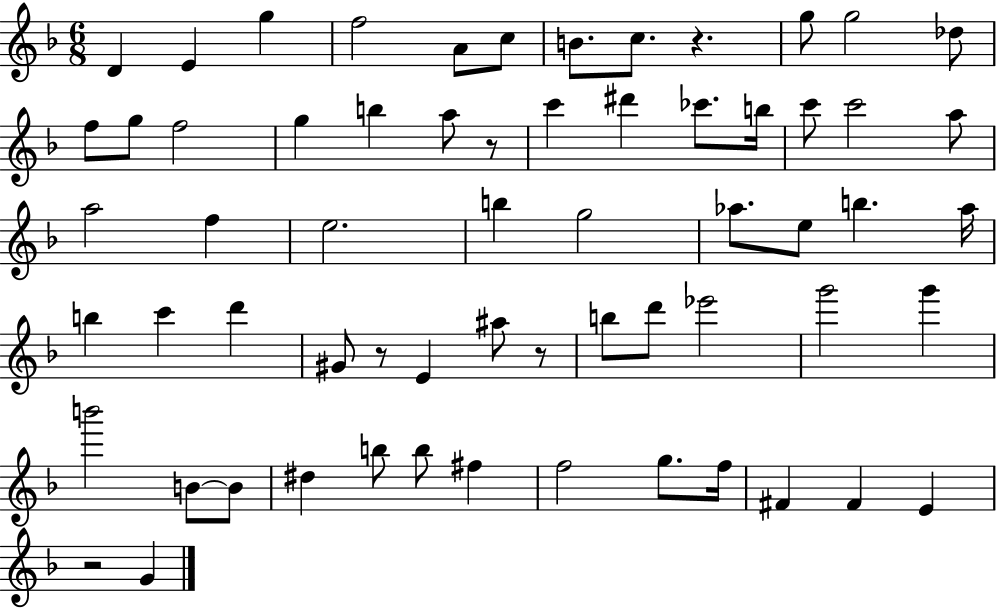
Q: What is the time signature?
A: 6/8